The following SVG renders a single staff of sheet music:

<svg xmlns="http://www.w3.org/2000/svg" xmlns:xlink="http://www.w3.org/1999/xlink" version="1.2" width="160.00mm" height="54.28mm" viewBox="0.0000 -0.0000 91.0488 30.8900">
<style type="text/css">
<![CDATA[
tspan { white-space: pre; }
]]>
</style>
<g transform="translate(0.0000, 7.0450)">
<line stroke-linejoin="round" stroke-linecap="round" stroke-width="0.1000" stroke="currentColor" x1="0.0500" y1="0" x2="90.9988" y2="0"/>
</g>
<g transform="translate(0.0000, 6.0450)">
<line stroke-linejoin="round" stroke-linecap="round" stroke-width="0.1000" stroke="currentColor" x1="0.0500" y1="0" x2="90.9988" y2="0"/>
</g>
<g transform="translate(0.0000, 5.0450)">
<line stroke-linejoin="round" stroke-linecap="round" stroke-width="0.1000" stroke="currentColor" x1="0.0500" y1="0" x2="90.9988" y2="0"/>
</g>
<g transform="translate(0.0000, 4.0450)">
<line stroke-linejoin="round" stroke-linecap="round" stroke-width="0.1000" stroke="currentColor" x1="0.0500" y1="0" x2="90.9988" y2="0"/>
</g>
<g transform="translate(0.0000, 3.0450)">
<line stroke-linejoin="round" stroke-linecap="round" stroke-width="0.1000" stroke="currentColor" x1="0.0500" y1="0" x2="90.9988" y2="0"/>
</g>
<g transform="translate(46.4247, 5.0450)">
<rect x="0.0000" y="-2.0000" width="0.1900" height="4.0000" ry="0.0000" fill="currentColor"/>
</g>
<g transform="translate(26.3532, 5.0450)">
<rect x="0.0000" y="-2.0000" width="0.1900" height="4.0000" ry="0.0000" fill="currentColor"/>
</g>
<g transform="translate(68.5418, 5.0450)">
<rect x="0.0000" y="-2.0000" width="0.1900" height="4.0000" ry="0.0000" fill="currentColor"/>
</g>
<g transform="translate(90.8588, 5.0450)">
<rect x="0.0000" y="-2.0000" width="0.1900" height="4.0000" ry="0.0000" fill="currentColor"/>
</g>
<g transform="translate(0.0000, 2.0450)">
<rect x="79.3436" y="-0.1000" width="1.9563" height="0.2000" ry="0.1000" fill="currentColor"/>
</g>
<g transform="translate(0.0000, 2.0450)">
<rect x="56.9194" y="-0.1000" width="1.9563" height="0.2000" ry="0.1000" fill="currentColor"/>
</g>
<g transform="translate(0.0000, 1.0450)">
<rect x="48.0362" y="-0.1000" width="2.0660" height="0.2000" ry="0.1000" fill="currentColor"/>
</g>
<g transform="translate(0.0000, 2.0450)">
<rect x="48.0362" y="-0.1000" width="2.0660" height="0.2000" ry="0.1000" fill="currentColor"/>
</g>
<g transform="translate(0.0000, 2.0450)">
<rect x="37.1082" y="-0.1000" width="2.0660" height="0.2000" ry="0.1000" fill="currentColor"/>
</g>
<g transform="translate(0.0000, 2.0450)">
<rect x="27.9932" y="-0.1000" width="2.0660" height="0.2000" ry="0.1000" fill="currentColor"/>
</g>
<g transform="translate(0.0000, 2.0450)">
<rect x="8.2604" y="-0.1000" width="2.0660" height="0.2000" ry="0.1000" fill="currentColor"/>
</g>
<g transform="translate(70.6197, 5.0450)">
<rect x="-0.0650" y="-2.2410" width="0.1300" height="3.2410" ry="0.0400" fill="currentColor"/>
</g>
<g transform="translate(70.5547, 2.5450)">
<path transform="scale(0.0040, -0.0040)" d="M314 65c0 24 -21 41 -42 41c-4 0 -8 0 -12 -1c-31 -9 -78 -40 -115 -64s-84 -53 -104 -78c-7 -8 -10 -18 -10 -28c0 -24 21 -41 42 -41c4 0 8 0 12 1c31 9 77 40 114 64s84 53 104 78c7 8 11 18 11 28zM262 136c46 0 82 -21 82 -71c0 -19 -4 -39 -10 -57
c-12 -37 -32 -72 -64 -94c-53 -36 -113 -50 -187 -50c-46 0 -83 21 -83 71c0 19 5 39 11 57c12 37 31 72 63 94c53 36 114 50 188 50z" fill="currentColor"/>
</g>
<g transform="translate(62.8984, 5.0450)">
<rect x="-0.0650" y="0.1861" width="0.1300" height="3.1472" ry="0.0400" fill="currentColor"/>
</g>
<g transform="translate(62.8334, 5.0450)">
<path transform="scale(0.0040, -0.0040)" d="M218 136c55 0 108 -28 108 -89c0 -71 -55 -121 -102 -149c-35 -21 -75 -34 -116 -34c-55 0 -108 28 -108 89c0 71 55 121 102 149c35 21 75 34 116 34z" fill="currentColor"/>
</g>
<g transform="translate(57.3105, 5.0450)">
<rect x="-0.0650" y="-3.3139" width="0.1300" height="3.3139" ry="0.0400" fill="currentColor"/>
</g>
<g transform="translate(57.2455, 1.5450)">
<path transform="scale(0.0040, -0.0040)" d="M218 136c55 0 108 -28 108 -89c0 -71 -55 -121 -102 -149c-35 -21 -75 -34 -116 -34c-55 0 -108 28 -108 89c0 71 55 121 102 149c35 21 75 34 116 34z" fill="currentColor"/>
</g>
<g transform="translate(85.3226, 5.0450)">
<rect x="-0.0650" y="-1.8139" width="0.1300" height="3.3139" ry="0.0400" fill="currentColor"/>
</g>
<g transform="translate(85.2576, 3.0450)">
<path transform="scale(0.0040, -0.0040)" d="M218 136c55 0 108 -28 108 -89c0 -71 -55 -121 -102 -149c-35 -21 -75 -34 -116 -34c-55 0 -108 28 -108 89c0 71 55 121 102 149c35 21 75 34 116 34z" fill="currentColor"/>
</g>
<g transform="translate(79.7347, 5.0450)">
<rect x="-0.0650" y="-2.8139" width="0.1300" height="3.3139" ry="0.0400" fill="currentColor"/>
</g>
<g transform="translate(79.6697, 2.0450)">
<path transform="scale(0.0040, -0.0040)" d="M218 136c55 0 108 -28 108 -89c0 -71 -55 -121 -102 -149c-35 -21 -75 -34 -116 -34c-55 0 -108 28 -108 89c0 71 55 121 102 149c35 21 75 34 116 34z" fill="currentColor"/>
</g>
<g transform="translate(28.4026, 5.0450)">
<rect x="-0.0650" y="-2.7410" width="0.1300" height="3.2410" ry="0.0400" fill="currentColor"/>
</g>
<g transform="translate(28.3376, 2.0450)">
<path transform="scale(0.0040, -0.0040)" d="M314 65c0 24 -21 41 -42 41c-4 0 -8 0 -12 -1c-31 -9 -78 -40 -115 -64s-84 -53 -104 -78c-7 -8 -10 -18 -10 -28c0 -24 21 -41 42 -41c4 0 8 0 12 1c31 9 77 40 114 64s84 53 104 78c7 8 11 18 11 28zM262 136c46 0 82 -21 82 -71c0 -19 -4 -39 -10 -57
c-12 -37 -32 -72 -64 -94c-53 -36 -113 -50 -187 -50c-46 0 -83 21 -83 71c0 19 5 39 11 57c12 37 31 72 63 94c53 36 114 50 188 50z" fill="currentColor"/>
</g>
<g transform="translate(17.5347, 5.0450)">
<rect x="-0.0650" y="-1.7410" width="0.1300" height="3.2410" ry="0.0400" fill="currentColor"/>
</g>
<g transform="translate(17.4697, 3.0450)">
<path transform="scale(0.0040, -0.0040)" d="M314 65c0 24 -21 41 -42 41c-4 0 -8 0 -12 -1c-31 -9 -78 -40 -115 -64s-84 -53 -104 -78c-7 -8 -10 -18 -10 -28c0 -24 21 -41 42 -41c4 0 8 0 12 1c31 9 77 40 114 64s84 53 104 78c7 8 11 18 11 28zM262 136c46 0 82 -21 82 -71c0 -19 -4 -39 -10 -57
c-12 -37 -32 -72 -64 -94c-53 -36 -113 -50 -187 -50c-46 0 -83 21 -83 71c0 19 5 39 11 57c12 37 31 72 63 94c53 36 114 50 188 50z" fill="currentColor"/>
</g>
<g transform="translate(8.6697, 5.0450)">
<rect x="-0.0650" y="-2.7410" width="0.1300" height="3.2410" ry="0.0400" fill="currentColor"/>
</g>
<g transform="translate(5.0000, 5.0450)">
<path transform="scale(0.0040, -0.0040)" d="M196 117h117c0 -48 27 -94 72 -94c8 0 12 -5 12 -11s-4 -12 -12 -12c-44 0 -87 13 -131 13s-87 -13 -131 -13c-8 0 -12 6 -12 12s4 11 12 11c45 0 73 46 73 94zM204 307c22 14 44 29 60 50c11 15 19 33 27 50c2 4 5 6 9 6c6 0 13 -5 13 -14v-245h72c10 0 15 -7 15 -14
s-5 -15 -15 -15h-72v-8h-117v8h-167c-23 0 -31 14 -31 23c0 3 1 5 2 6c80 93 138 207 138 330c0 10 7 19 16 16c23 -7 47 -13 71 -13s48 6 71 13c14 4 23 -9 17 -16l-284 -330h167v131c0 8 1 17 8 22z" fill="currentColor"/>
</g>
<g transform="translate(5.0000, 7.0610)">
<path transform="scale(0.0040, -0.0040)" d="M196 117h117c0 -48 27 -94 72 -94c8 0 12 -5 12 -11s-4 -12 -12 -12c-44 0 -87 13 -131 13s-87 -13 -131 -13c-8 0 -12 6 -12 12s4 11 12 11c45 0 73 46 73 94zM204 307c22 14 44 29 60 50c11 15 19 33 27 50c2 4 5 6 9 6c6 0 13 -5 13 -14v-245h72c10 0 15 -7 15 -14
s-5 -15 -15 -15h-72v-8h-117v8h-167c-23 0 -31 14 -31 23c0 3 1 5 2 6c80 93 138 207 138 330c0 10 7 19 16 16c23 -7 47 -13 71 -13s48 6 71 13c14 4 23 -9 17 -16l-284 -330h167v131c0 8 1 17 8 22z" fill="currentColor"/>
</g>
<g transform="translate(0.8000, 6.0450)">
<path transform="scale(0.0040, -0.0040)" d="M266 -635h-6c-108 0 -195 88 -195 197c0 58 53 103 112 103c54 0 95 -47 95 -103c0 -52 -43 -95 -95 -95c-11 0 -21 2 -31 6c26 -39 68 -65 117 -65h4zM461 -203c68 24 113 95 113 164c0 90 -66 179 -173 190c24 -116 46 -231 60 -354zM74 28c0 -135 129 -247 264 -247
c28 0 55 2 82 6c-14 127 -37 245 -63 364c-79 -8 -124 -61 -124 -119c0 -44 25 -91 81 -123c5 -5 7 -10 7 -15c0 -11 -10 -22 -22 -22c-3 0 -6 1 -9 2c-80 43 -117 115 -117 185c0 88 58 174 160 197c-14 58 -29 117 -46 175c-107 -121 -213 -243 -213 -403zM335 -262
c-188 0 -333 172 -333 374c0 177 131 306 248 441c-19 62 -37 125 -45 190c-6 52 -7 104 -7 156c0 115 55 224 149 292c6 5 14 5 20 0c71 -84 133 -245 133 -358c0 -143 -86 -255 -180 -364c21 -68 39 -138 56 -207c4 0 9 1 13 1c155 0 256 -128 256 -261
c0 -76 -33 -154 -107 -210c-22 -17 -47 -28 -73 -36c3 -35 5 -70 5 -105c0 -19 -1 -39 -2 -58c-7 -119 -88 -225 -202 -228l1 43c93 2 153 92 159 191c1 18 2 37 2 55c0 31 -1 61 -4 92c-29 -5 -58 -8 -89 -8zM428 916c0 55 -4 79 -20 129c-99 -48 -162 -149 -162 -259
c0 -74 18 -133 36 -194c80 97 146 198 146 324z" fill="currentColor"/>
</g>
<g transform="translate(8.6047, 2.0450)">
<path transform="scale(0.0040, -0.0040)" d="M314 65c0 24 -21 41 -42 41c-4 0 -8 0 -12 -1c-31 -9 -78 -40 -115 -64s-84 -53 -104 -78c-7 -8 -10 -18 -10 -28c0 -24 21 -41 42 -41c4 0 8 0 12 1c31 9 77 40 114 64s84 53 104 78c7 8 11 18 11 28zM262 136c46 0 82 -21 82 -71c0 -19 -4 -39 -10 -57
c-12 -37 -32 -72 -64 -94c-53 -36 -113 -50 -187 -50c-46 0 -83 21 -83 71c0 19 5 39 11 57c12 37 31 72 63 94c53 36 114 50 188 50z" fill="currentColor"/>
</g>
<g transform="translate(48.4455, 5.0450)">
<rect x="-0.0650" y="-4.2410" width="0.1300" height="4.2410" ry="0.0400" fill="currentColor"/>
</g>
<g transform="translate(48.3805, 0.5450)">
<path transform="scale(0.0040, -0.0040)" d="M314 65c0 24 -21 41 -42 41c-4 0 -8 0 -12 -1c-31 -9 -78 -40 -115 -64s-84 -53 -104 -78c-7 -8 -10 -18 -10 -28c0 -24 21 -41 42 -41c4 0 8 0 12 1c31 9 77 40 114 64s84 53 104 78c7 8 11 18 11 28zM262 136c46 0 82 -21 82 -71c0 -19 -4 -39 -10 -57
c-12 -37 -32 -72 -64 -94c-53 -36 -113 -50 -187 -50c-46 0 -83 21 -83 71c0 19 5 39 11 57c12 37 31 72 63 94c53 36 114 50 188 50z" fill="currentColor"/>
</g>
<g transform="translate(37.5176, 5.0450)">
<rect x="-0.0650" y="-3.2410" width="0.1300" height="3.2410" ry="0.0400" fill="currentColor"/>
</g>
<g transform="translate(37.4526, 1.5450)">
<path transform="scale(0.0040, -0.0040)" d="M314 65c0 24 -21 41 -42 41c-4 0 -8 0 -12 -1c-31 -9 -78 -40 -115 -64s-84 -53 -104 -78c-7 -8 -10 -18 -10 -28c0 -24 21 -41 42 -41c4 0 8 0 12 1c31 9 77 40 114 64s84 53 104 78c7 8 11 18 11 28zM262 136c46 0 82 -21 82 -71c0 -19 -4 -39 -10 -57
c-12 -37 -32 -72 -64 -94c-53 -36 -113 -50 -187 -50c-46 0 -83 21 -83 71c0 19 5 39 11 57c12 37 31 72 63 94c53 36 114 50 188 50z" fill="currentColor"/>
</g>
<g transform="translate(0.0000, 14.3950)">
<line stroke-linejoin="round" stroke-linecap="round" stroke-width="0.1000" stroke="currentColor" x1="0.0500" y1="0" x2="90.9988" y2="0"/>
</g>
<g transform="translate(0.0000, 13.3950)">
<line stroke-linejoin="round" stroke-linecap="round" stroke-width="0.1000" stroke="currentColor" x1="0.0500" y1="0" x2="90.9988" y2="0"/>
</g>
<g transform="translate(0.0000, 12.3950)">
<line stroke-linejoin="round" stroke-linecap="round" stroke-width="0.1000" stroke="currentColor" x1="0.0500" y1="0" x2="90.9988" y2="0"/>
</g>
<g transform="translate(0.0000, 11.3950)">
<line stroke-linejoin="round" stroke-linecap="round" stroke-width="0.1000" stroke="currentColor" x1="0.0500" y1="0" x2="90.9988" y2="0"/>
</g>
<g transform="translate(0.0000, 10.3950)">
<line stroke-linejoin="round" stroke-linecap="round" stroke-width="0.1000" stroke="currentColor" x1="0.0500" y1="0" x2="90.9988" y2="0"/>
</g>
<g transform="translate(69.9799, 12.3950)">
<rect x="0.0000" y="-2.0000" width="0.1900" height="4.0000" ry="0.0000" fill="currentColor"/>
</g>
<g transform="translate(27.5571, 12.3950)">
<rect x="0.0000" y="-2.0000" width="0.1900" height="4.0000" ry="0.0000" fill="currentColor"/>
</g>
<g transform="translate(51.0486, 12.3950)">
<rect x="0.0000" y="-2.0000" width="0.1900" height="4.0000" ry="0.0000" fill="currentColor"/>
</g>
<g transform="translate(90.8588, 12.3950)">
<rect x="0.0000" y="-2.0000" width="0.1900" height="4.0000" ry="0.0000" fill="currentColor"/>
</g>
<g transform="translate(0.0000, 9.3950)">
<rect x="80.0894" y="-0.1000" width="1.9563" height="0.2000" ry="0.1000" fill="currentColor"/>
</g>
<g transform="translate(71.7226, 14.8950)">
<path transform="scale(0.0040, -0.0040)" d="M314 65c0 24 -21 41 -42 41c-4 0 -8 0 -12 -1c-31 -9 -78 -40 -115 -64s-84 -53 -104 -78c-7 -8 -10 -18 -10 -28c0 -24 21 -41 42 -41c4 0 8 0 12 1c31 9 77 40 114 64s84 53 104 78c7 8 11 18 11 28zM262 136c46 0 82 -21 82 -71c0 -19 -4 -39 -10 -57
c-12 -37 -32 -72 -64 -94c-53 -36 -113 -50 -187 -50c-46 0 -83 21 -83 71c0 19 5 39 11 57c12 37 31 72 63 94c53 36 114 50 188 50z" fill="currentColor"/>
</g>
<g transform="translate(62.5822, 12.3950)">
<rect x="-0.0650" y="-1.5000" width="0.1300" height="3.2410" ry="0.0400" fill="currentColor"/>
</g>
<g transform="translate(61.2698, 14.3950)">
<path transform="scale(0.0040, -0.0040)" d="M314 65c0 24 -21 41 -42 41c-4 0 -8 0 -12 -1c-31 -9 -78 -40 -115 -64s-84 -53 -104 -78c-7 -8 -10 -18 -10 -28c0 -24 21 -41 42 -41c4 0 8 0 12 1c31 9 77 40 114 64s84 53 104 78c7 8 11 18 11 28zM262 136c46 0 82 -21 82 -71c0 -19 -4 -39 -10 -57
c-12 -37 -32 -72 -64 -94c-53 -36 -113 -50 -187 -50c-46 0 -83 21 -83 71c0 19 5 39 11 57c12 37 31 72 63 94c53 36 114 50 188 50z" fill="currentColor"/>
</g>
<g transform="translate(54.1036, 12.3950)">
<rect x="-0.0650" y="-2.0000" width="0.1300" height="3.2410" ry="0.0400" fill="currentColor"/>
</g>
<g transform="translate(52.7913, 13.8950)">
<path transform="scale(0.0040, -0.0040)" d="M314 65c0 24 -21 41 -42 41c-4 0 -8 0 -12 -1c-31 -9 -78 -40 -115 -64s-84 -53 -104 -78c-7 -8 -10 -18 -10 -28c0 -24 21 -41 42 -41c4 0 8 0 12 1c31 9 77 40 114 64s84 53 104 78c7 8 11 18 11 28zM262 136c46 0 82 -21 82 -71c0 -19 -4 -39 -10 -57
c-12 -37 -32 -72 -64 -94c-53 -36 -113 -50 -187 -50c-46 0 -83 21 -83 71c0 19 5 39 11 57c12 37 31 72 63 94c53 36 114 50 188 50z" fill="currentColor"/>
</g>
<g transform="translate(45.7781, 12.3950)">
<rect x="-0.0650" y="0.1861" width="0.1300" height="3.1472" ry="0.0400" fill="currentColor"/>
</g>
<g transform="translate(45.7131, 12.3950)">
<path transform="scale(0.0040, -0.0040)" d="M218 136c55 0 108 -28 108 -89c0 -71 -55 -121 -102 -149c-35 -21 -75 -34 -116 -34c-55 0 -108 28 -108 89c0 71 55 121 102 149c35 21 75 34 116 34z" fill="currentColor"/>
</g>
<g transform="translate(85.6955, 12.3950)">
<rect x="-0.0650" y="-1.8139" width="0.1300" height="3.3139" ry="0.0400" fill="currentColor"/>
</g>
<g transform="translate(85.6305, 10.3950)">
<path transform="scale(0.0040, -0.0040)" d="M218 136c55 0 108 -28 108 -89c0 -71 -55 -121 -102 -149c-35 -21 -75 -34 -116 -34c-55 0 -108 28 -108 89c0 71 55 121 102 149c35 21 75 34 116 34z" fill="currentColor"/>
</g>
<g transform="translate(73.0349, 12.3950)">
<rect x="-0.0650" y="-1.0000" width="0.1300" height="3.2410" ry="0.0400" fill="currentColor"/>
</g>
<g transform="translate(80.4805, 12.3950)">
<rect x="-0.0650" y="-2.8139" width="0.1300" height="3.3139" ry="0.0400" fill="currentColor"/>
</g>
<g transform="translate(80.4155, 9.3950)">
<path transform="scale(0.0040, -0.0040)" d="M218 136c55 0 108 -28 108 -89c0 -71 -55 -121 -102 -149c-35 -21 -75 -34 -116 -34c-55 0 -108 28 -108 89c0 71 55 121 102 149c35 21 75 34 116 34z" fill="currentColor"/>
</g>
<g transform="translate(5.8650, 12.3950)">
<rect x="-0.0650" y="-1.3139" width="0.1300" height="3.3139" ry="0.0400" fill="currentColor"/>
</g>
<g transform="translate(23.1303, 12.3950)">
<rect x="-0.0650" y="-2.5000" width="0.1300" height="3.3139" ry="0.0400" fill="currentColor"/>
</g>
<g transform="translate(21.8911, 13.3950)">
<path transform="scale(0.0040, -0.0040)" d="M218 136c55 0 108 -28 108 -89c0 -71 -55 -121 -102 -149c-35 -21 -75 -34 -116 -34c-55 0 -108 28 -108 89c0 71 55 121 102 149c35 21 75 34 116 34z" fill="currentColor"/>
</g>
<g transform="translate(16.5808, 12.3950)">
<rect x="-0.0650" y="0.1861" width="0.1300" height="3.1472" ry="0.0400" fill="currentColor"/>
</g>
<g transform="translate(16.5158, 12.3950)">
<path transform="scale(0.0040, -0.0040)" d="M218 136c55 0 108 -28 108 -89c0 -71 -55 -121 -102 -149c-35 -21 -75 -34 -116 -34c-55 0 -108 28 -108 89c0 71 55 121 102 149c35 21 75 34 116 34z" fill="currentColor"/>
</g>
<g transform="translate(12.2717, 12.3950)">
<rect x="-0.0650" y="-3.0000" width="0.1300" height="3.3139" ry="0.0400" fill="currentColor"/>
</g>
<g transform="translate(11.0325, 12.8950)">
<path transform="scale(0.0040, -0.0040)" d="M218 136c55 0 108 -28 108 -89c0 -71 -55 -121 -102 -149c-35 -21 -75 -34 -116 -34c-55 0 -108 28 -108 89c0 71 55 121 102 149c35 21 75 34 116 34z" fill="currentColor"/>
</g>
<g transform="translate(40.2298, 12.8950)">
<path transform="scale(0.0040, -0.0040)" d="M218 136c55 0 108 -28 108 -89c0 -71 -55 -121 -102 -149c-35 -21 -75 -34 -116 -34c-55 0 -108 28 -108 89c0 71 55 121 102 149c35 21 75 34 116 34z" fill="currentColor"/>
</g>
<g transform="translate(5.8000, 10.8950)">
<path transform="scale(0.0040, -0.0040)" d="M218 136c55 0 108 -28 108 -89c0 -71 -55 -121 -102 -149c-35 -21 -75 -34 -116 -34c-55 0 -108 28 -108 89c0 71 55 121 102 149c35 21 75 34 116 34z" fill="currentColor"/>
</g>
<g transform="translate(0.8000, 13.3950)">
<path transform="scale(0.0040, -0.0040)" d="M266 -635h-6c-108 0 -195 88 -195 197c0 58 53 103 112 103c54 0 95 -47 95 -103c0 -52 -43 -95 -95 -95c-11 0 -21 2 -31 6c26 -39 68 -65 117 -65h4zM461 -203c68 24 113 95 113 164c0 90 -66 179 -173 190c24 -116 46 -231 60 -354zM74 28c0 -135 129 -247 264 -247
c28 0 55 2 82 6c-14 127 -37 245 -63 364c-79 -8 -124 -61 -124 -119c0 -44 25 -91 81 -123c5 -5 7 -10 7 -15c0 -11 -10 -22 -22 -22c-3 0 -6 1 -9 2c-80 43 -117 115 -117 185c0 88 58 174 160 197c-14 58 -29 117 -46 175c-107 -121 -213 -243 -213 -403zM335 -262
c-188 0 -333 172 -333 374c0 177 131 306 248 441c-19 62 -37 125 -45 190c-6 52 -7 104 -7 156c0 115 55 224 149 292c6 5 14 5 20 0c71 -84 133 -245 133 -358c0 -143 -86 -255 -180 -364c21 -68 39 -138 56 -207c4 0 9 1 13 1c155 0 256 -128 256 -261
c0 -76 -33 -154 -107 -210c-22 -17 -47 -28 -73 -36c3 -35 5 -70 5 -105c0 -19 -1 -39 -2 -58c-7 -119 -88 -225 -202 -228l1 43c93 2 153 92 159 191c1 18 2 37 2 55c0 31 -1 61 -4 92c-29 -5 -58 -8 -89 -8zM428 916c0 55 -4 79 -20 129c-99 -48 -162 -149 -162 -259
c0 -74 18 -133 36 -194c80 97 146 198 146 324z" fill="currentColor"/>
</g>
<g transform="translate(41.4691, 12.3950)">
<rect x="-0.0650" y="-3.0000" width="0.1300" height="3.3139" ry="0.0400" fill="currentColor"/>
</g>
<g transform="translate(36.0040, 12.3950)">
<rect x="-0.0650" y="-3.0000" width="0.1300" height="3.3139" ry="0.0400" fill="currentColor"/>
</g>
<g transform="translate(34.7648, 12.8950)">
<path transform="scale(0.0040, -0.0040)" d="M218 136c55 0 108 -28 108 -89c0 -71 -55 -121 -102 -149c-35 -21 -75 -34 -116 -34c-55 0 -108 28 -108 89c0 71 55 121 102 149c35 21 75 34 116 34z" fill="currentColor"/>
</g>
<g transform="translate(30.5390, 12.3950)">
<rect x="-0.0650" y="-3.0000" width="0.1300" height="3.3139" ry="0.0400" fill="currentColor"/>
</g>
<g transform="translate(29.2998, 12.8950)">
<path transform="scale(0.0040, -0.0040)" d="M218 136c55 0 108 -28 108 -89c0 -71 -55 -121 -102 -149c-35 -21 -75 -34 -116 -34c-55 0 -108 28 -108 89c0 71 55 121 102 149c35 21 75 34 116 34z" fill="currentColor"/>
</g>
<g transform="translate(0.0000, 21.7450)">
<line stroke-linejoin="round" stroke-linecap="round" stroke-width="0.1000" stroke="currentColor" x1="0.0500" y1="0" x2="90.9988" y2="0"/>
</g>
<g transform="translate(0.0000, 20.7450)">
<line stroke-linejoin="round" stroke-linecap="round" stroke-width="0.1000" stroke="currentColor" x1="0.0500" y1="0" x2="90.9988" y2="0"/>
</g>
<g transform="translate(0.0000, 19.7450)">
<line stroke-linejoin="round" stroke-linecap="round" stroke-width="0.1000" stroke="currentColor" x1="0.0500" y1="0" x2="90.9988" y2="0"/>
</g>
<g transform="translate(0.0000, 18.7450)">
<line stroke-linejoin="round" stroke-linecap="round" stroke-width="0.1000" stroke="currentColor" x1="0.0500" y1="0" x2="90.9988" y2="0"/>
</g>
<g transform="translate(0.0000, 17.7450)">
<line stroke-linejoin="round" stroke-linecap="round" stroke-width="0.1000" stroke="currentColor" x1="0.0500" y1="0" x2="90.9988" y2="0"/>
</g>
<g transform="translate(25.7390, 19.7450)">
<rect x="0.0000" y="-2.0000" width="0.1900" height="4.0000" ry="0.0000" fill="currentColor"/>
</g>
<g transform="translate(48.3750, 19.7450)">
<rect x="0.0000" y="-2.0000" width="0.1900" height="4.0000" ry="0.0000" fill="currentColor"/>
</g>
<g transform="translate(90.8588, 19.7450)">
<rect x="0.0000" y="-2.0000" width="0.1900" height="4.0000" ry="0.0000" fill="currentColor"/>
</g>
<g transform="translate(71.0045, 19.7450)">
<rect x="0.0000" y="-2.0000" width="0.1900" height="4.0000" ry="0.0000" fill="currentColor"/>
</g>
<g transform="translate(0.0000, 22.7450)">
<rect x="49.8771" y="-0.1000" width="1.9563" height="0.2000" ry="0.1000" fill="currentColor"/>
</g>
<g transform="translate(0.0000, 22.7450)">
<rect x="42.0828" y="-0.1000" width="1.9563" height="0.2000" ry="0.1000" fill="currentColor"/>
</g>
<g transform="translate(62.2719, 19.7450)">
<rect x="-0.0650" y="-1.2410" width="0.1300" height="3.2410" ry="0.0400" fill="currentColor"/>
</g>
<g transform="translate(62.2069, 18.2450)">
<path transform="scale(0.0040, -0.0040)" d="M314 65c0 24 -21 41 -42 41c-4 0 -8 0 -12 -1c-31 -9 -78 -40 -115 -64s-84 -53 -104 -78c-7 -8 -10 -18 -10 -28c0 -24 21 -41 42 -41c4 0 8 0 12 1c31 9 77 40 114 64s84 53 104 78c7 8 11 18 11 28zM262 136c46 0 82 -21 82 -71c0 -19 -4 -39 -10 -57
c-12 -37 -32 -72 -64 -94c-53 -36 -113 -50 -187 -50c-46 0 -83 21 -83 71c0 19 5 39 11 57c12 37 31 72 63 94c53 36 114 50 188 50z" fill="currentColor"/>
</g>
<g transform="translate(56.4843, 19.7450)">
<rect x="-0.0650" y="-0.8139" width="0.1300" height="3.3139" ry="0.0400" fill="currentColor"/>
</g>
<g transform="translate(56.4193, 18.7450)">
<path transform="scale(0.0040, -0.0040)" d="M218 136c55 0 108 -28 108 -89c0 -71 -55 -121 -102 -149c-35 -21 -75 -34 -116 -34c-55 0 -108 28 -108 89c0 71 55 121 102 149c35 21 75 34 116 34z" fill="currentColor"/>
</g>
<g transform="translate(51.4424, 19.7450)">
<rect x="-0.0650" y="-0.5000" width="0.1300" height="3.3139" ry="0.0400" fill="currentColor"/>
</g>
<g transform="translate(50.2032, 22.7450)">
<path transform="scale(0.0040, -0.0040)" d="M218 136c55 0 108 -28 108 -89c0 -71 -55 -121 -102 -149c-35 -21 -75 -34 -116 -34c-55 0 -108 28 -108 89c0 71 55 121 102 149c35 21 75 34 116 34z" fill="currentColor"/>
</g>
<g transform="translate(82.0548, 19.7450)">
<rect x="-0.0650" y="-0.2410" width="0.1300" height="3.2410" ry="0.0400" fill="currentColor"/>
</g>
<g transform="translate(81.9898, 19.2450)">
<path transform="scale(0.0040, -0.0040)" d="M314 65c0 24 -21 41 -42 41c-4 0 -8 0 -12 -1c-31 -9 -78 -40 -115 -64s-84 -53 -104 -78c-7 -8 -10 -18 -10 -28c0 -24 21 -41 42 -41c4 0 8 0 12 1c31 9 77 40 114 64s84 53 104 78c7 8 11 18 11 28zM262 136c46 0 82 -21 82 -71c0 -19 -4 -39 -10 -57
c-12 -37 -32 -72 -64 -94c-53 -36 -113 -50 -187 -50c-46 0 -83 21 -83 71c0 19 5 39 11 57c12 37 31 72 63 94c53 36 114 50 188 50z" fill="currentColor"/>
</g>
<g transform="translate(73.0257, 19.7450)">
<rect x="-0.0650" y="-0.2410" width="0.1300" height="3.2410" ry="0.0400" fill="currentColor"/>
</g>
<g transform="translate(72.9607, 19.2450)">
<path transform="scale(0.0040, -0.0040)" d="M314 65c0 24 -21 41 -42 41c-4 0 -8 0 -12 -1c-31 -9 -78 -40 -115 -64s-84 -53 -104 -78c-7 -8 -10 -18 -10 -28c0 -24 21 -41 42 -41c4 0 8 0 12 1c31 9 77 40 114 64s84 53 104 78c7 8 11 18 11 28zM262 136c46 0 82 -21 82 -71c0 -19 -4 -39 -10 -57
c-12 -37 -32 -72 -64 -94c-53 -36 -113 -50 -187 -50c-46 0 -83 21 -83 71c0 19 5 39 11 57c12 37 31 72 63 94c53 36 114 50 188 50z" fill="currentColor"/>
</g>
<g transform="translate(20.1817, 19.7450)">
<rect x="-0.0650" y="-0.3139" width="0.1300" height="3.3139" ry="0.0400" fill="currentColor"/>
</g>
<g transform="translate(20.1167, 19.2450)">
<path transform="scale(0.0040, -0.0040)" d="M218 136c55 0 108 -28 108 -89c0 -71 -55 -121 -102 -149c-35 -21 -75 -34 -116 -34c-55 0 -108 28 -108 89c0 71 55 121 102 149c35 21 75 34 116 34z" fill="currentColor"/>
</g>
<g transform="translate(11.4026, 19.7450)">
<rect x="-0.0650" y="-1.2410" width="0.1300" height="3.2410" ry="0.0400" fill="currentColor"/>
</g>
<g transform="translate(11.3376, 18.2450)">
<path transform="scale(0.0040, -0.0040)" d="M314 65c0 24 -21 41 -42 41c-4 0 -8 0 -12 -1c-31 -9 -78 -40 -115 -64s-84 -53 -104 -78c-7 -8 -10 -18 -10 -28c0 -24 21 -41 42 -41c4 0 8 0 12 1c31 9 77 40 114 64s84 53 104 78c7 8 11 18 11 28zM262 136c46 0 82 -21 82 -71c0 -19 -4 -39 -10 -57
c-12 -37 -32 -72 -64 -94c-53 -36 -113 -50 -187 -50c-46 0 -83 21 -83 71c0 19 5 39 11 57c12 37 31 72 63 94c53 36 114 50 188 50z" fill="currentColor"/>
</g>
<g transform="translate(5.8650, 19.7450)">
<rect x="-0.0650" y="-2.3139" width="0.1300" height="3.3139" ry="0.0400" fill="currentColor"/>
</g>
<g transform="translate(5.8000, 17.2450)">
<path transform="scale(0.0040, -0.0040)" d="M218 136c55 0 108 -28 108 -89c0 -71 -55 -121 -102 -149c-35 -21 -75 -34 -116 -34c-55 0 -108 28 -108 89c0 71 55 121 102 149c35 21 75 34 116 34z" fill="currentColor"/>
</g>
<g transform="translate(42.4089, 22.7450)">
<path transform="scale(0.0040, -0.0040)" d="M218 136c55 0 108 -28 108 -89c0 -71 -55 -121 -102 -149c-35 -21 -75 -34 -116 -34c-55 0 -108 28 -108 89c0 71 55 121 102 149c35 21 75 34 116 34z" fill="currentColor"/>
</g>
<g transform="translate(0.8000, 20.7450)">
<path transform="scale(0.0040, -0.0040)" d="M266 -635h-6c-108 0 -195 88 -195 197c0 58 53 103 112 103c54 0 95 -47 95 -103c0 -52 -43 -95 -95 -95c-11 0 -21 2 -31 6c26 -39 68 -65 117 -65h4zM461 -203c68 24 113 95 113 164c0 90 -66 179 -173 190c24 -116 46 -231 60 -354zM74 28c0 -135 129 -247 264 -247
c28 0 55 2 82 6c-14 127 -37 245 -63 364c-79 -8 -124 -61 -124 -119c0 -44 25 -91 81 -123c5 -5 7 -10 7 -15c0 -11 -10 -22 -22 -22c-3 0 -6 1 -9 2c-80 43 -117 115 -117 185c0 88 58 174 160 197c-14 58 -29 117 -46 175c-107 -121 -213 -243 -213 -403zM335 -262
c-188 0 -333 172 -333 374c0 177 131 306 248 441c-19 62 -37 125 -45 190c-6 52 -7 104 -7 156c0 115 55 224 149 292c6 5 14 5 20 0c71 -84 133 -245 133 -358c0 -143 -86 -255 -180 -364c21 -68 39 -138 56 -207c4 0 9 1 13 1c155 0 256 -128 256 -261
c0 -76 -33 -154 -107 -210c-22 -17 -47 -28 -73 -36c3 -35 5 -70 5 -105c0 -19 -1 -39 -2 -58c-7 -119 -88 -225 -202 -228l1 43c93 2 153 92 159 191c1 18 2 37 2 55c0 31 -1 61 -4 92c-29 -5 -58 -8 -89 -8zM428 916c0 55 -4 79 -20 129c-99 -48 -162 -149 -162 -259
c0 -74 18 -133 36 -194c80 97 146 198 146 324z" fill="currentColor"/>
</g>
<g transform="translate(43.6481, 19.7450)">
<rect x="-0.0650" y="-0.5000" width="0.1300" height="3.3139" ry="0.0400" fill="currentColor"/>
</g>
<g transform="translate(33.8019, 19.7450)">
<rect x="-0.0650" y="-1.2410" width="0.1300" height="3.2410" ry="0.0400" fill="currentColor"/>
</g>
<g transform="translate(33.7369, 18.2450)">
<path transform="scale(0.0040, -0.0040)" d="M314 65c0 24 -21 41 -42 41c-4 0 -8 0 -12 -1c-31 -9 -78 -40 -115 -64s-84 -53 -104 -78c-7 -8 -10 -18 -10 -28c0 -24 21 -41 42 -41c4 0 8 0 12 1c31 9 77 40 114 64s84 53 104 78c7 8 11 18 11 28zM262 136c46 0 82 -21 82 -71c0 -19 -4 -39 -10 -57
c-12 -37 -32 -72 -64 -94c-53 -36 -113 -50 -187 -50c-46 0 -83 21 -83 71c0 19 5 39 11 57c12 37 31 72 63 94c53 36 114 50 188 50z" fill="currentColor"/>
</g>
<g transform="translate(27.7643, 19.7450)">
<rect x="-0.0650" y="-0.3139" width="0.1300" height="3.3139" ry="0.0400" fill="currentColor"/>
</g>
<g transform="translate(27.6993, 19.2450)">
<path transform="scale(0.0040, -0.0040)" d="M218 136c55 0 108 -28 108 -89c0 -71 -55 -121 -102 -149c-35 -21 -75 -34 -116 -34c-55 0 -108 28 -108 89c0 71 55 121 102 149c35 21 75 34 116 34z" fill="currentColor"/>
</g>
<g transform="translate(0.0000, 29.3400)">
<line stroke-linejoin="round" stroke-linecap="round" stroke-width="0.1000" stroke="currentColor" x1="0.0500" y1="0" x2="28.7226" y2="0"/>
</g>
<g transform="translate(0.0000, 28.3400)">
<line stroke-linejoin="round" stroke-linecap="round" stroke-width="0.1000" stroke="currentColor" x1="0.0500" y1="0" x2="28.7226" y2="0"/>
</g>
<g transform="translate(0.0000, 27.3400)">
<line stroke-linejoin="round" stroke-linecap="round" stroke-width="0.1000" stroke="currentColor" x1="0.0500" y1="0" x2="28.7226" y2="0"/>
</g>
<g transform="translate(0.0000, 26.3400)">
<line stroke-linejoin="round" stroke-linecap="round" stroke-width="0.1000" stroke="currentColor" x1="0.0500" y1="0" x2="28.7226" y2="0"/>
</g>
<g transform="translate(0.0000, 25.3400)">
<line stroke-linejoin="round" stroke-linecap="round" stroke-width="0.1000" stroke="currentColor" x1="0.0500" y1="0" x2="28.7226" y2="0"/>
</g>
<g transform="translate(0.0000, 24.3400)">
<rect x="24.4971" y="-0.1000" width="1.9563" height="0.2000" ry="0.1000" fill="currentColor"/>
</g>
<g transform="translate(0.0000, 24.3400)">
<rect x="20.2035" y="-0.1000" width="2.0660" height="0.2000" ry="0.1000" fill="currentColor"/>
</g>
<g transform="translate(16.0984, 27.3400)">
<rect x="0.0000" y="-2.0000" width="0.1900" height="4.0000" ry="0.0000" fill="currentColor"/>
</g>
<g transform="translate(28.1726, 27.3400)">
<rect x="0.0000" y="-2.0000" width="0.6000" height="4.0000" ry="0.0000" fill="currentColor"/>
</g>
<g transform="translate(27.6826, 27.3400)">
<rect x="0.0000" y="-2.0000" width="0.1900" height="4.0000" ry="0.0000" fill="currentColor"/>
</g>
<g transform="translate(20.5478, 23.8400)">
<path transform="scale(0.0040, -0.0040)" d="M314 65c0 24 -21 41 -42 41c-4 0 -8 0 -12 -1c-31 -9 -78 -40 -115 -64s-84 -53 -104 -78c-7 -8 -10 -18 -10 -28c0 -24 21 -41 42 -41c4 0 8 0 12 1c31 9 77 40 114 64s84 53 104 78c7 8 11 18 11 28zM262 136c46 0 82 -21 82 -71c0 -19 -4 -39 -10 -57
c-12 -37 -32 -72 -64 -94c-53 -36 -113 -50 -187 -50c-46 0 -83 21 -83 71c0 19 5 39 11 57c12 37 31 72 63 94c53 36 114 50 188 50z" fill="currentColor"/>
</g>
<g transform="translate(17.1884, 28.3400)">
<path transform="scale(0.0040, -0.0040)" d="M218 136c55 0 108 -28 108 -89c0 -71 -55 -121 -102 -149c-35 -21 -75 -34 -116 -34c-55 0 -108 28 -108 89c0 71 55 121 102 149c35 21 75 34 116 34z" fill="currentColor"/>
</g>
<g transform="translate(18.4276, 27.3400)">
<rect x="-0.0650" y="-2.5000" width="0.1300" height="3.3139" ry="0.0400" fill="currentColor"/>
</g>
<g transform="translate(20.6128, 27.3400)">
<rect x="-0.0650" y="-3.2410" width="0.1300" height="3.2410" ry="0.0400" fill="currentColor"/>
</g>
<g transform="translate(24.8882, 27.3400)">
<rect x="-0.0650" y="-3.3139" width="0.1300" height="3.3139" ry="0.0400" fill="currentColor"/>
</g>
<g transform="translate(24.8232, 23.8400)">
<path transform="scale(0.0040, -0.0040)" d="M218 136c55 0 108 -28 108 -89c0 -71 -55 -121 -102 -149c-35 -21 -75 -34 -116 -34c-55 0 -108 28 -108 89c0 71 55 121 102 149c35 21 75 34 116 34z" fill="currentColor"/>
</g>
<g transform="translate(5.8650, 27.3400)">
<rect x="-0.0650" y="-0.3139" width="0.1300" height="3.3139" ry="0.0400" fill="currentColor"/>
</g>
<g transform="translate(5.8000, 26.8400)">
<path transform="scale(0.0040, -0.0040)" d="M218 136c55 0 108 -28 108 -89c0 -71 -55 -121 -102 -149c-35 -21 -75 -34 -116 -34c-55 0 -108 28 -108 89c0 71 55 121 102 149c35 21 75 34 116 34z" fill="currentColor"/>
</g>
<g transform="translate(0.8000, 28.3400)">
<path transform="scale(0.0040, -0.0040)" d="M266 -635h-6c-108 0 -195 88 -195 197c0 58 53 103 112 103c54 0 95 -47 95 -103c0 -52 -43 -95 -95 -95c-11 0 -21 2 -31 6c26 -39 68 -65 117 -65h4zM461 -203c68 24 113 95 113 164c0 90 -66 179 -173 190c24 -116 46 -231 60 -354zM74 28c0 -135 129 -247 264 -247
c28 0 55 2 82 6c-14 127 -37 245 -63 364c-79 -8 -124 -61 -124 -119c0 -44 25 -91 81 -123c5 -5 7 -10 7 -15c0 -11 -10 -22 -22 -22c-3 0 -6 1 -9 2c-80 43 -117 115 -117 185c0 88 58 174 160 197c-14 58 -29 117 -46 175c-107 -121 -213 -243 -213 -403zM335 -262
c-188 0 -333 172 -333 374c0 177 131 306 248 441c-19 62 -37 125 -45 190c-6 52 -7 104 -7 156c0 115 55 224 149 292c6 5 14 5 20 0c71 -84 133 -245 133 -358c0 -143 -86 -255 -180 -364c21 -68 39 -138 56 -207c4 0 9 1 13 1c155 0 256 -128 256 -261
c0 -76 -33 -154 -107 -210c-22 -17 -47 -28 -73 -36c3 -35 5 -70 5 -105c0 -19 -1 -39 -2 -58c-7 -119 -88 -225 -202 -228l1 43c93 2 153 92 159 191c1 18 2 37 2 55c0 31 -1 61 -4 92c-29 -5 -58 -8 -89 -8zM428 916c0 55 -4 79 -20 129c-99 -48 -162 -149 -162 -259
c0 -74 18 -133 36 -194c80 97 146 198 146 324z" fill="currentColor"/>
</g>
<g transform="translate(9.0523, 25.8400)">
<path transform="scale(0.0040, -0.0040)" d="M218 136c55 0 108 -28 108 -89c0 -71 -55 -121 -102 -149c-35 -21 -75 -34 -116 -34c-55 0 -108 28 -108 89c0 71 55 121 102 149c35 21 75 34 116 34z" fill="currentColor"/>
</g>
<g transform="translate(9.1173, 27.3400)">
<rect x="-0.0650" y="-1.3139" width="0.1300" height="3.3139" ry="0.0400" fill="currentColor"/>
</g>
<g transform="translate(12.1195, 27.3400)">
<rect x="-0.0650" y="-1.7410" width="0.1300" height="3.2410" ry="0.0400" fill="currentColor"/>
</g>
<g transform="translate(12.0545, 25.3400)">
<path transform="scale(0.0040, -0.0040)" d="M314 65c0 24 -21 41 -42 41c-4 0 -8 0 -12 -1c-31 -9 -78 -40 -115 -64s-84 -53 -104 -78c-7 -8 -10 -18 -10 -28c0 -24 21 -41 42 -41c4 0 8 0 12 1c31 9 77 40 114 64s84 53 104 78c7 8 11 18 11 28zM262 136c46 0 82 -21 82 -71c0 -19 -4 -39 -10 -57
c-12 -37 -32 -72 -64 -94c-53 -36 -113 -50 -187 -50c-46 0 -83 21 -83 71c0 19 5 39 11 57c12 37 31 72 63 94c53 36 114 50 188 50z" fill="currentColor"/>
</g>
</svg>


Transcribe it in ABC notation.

X:1
T:
M:4/4
L:1/8
K:C
a4 f4 | a4 b4 | d'4 b2 B2 | g4 a2 f2 |
e2 A2 B2 G2 | A2 A2 A2 B2 | F4 E4 | D4 a2 f2 |
g2 e4 c2 | c2 e4 C2 | C2 d2 e4 | c4 c4 |
c2 e2 f4 | G2 b4 b2 |]